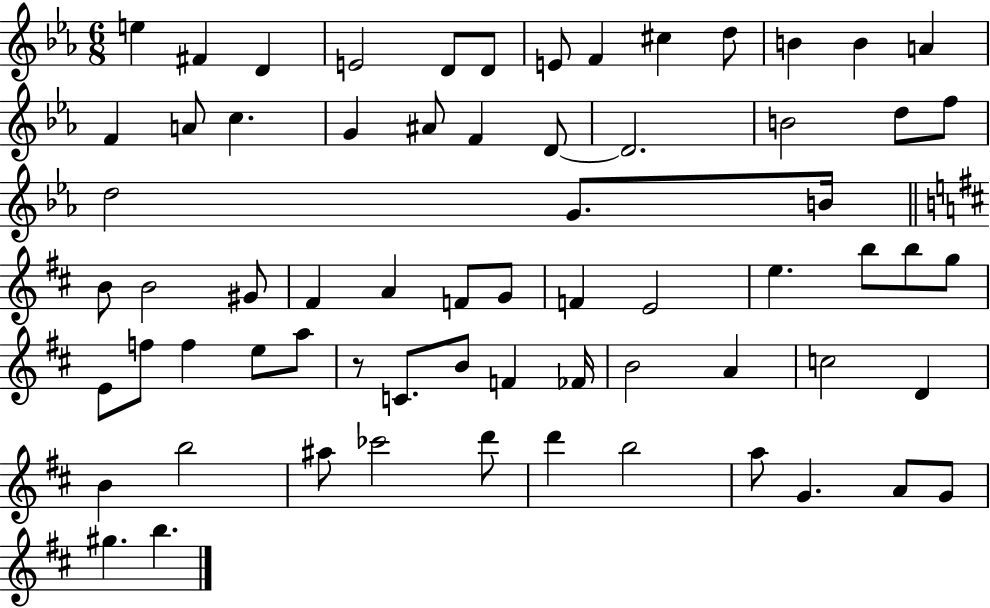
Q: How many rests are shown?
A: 1